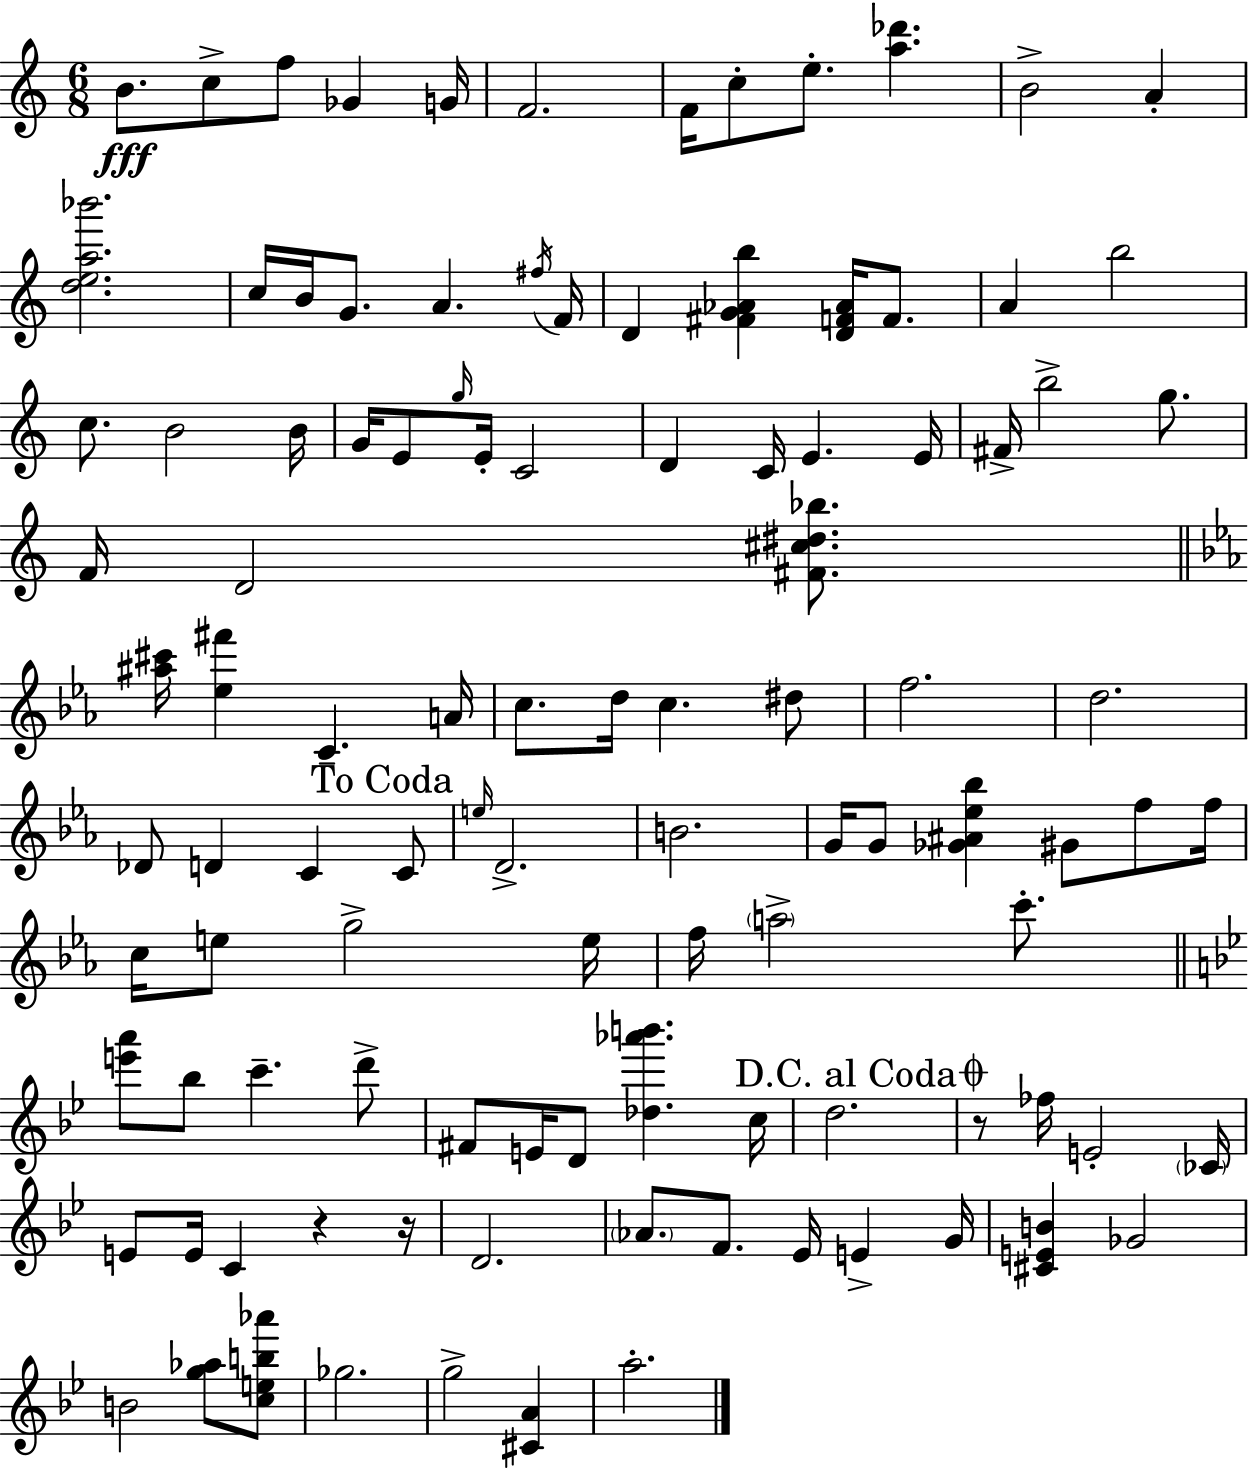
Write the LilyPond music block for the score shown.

{
  \clef treble
  \numericTimeSignature
  \time 6/8
  \key c \major
  b'8.\fff c''8-> f''8 ges'4 g'16 | f'2. | f'16 c''8-. e''8.-. <a'' des'''>4. | b'2-> a'4-. | \break <d'' e'' a'' bes'''>2. | c''16 b'16 g'8. a'4. \acciaccatura { fis''16 } f'16 | d'4 <fis' g' aes' b''>4 <d' f' aes'>16 f'8. | a'4 b''2 | \break c''8. b'2 b'16 | g'16 e'8 \grace { g''16 } e'16-. c'2 | d'4 c'16 e'4. e'16 | fis'16-> b''2-> g''8. | \break f'16 d'2 <fis' cis'' dis'' bes''>8. | \bar "||" \break \key c \minor <ais'' cis'''>16 <ees'' fis'''>4 c'4.-- a'16 | c''8. d''16 c''4. dis''8 | f''2. | d''2. | \break des'8 d'4 c'4 c'8 | \once \override Score.RehearsalMark.break-visibility = #begin-of-line-invisible \once \override Score.RehearsalMark.self-alignment-X = #RIGHT \mark "To Coda" \grace { e''16 } d'2.-> | b'2. | g'16 g'8 <ges' ais' ees'' bes''>4 gis'8 f''8 f''16 | \break c''16 e''8 g''2-> e''16 | f''16 \parenthesize a''2-> c'''8.-. | \bar "||" \break \key bes \major <e''' a'''>8 bes''8 c'''4.-- d'''8-> | fis'8 e'16 d'8 <des'' aes''' b'''>4. c''16 | d''2. | \once \override Score.RehearsalMark.break-visibility = #begin-of-line-invisible \once \override Score.RehearsalMark.self-alignment-X = #RIGHT \mark "D.C. al Coda" <>^\markup { \musicglyph "scripts.coda" } r8 fes''16 e'2-. \parenthesize ces'16 | \break e'8 e'16 c'4 r4 r16 | d'2. | \parenthesize aes'8. f'8. ees'16 e'4-> g'16 | <cis' e' b'>4 ges'2 | \break b'2 <g'' aes''>8 <c'' e'' b'' aes'''>8 | ges''2. | g''2-> <cis' a'>4 | a''2.-. | \break \bar "|."
}